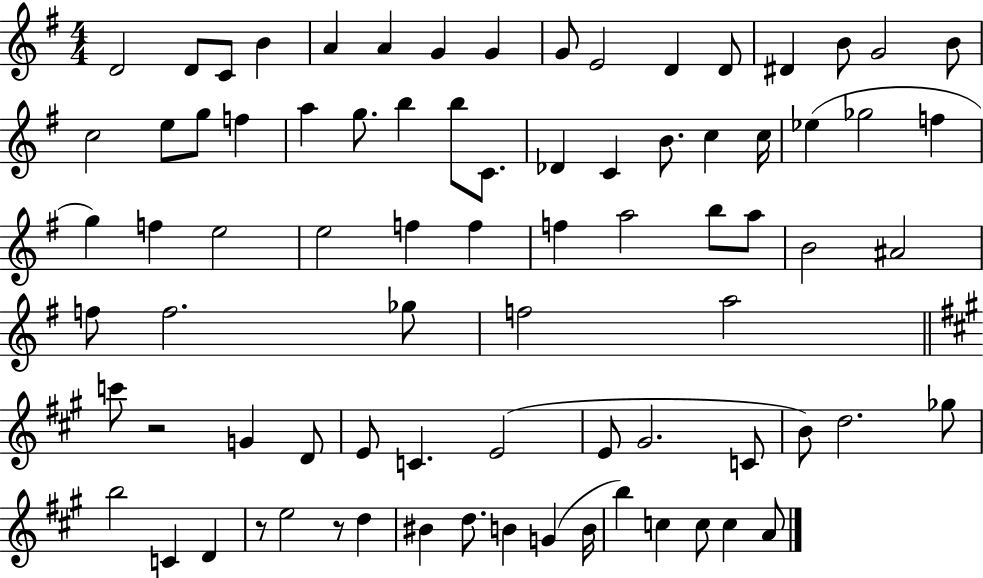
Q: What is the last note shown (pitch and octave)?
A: A4